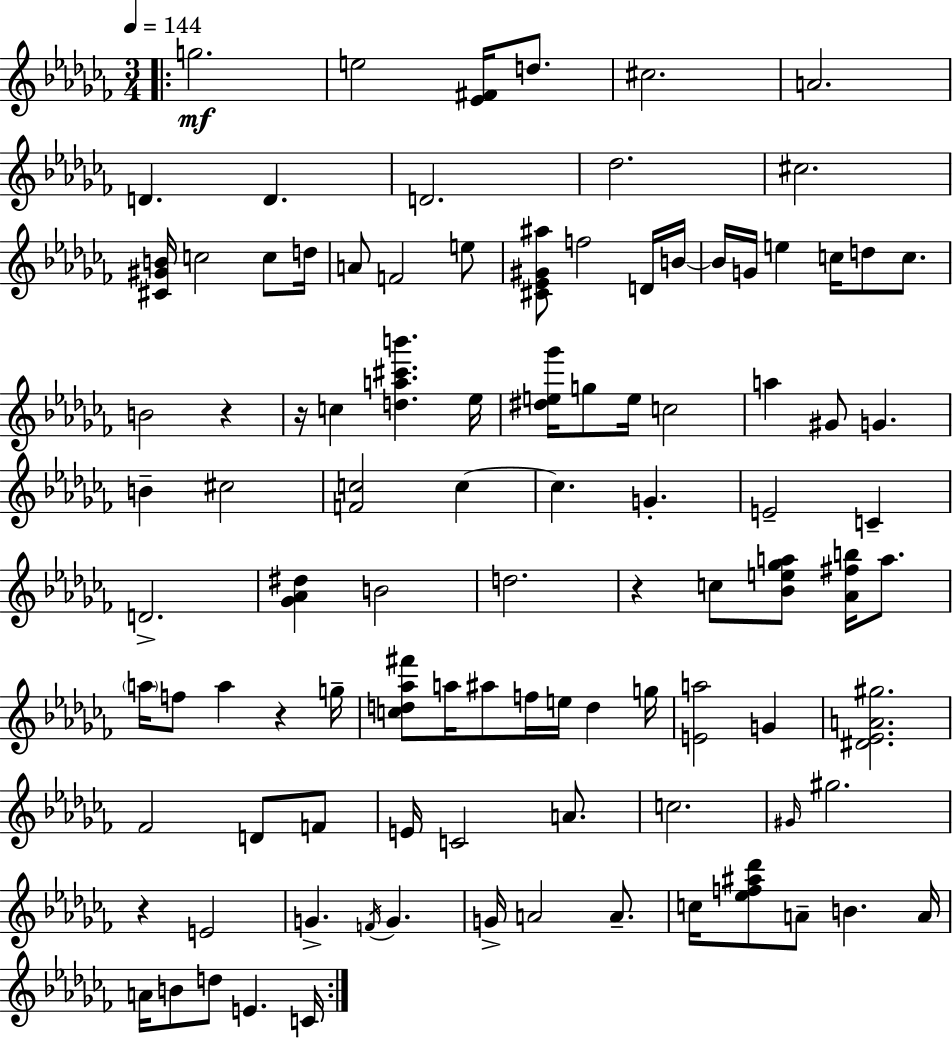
G5/h. E5/h [Eb4,F#4]/s D5/e. C#5/h. A4/h. D4/q. D4/q. D4/h. Db5/h. C#5/h. [C#4,G#4,B4]/s C5/h C5/e D5/s A4/e F4/h E5/e [C#4,Eb4,G#4,A#5]/e F5/h D4/s B4/s B4/s G4/s E5/q C5/s D5/e C5/e. B4/h R/q R/s C5/q [D5,A5,C#6,B6]/q. Eb5/s [D#5,E5,Gb6]/s G5/e E5/s C5/h A5/q G#4/e G4/q. B4/q C#5/h [F4,C5]/h C5/q C5/q. G4/q. E4/h C4/q D4/h. [Gb4,Ab4,D#5]/q B4/h D5/h. R/q C5/e [Bb4,E5,Gb5,A5]/e [Ab4,F#5,B5]/s A5/e. A5/s F5/e A5/q R/q G5/s [C5,D5,Ab5,F#6]/e A5/s A#5/e F5/s E5/s D5/q G5/s [E4,A5]/h G4/q [D#4,Eb4,A4,G#5]/h. Fb4/h D4/e F4/e E4/s C4/h A4/e. C5/h. {G#4/s} G#5/h. R/q E4/h G4/q. {F4/s} G4/q. G4/s A4/h A4/e. C5/s [Eb5,F5,A#5,Db6]/e A4/e B4/q. A4/s A4/s B4/e D5/e E4/q. C4/s